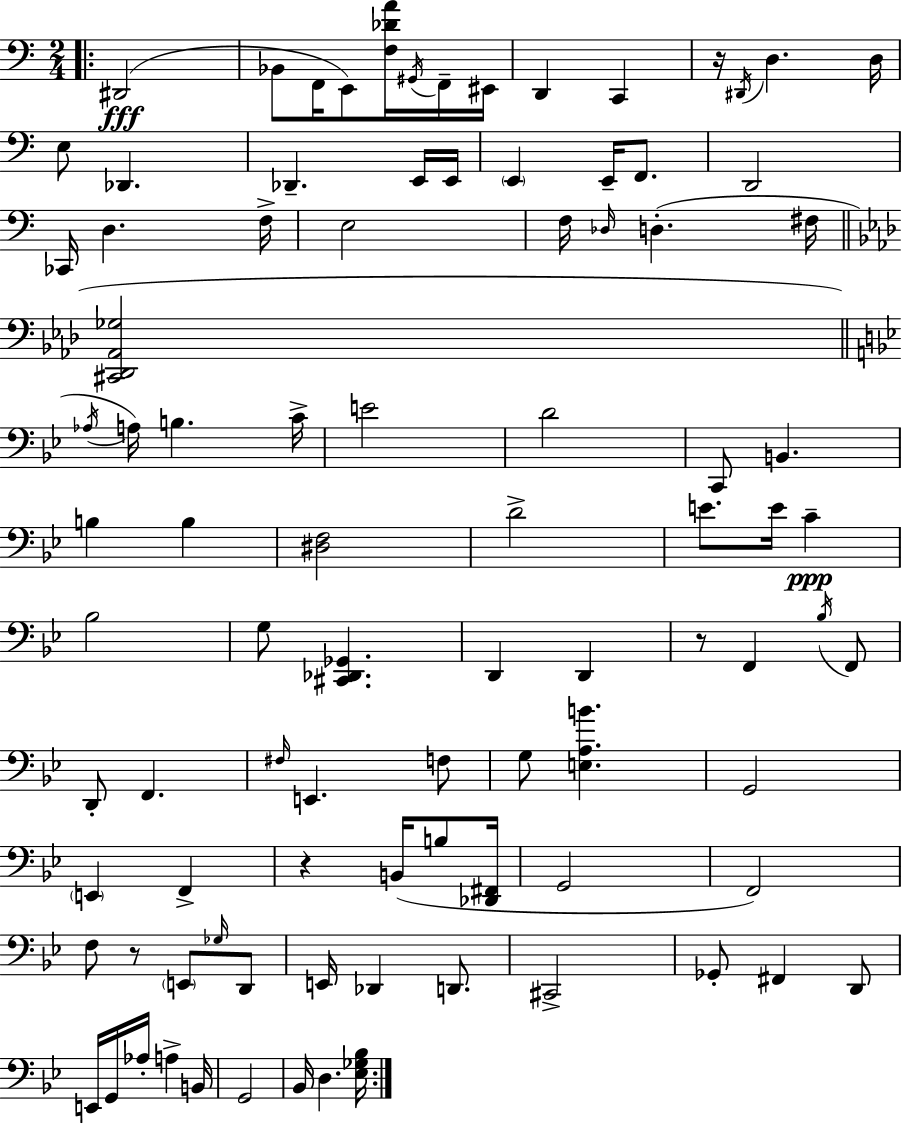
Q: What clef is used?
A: bass